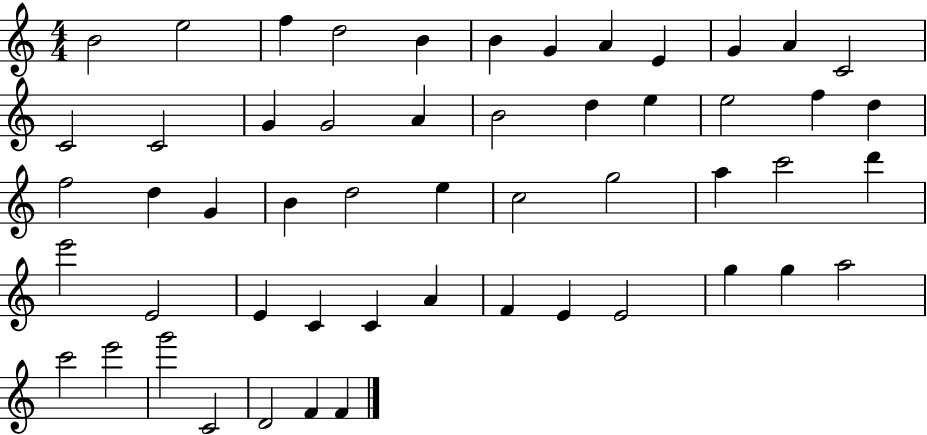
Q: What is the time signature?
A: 4/4